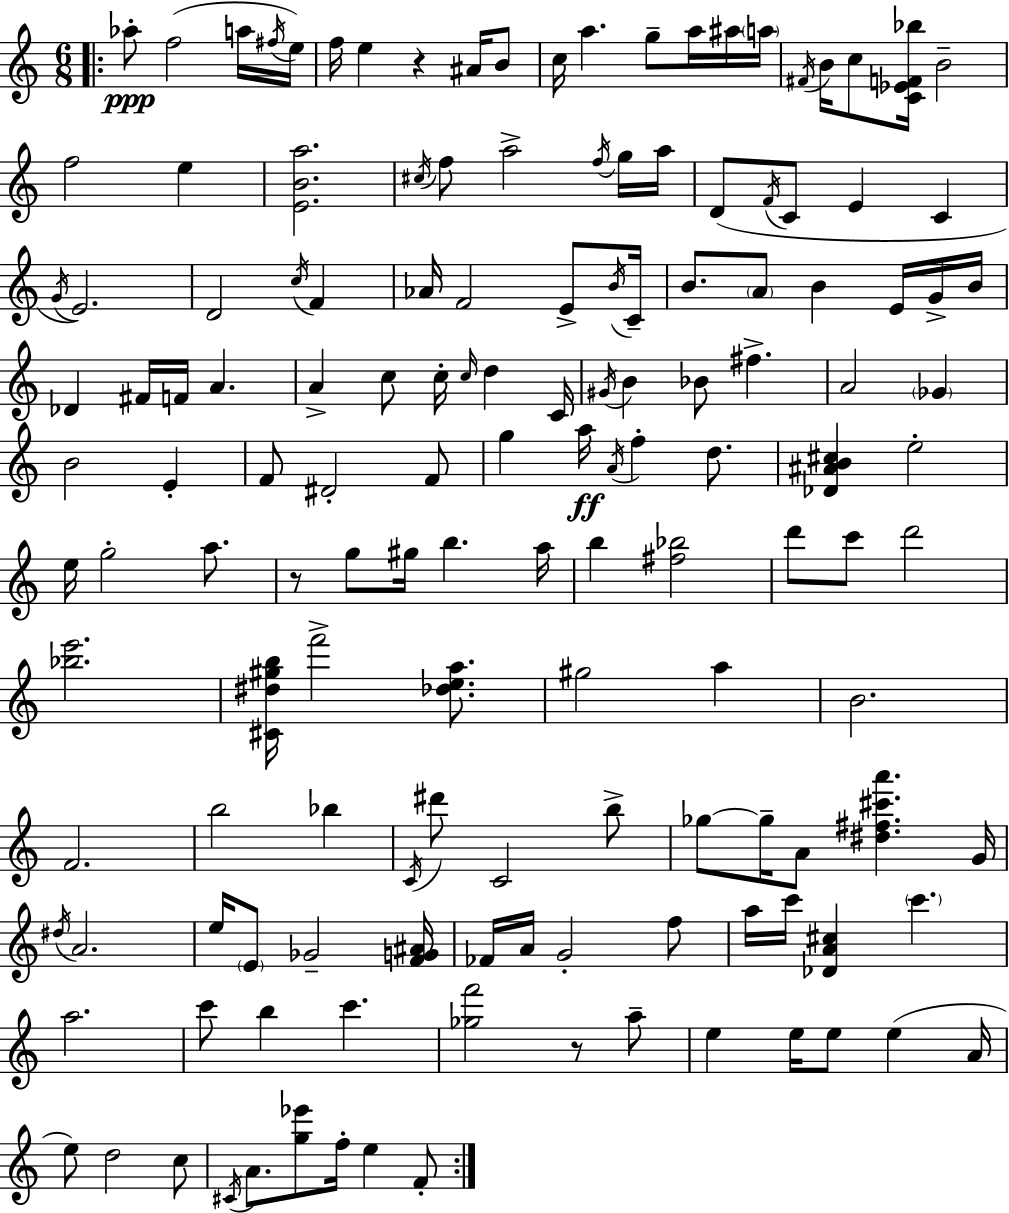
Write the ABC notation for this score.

X:1
T:
M:6/8
L:1/8
K:Am
|: !ppp!._a (f4 =a/2 {/^f/2} e/2) | f/2 e2 z2 ^A/2 B | c/2 a3 !tenuto!g a/2 ^a/2 =a/2 | {/^F/2} B/2 c [C_E=F_b]/2 !tenuto!=B4 |
f4 e2 | [EBa]6 | {/^c/2} f !accent!a4 {/f/2} g/2 a/2 | (D {/F/2} C E2 C2 |
{/G/2} E6) | D4 {/c/2} F2 | _A/2 F4 !accent!E {/B/2} !tenuto!C/2 | B3/2 A B2 E/2 !accent!G/2 B/2 |
_D2 ^F/2 =F/2 A3 | !accent!A2 c .c/2 {c/2} d2 C/2 | {/^G/2} B2 _B !accent!^f3 | A4 _G2 |
B4 .E2 | F .^D4 F | g2 !ff!a/2 {/A/2} .f2 d3/2 | [_D^AB^c]2 .e4 |
e/2 .g4 a3/2 | z g ^g/2 b3 a/2 | b2 [^f_b]4 | d' c' d'4 |
[_be']6 | [^C^d^gb]/2 !accent!f'4 [_dea]3/2 | ^g4 a2 | B6 |
F6 | b4 _b2 | {/C/2} ^d' C4 !accent!b | _g- !tenuto!_g/2 A [^d^f^c'a']3 =G/2 |
{/^d/2} A6 | e/2 E !tenuto!_G4 [F=G^A]/2 | _F/2 A/2 .G4 =f | a/2 c'/2 [_DA^c]2 =c'3 |
a6 | c' b2 c'3 | [_gf']4 z !tenuto!a | e2 e/2 e (e2 A/2 |
e) d4 c | {/^C/2} A3/2 [g_e'] .f/2 =e2 .F :|